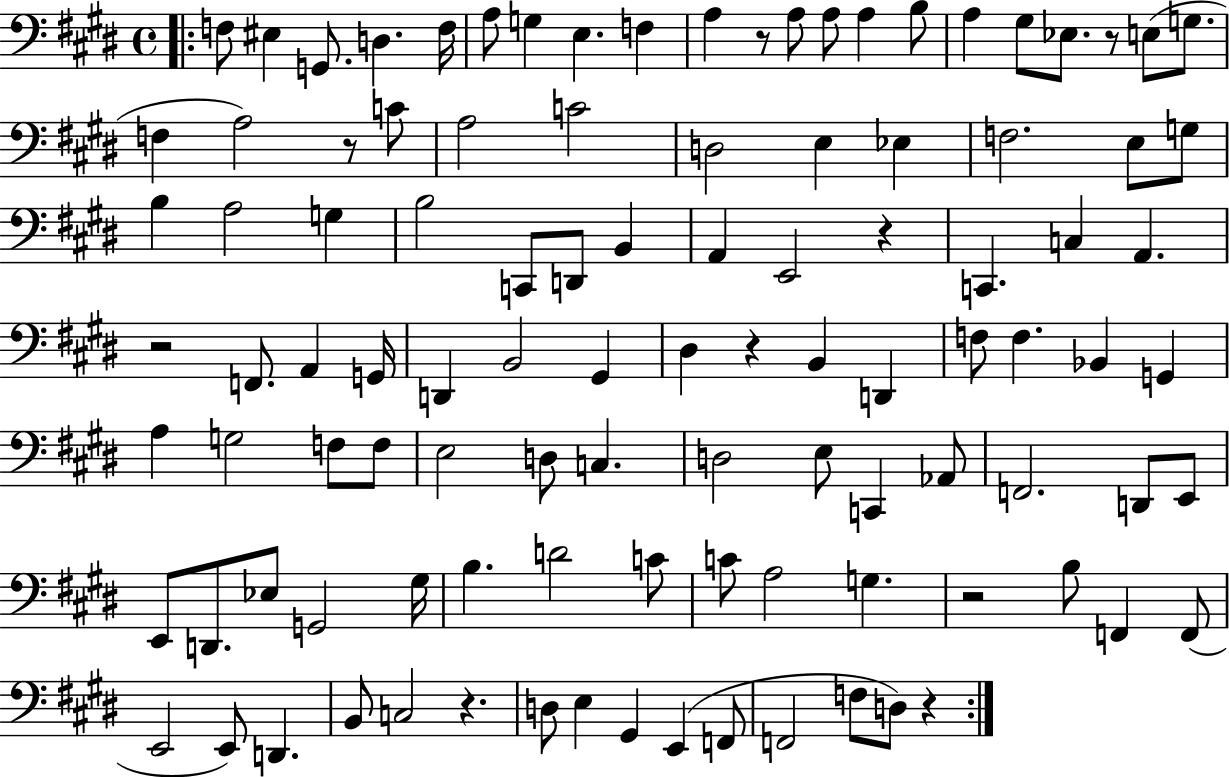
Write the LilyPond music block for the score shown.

{
  \clef bass
  \time 4/4
  \defaultTimeSignature
  \key e \major
  \repeat volta 2 { \bar ".|:" f8 eis4 g,8. d4. f16 | a8 g4 e4. f4 | a4 r8 a8 a8 a4 b8 | a4 gis8 ees8. r8 e8( g8. | \break f4 a2) r8 c'8 | a2 c'2 | d2 e4 ees4 | f2. e8 g8 | \break b4 a2 g4 | b2 c,8 d,8 b,4 | a,4 e,2 r4 | c,4. c4 a,4. | \break r2 f,8. a,4 g,16 | d,4 b,2 gis,4 | dis4 r4 b,4 d,4 | f8 f4. bes,4 g,4 | \break a4 g2 f8 f8 | e2 d8 c4. | d2 e8 c,4 aes,8 | f,2. d,8 e,8 | \break e,8 d,8. ees8 g,2 gis16 | b4. d'2 c'8 | c'8 a2 g4. | r2 b8 f,4 f,8( | \break e,2 e,8) d,4. | b,8 c2 r4. | d8 e4 gis,4 e,4( f,8 | f,2 f8 d8) r4 | \break }
}